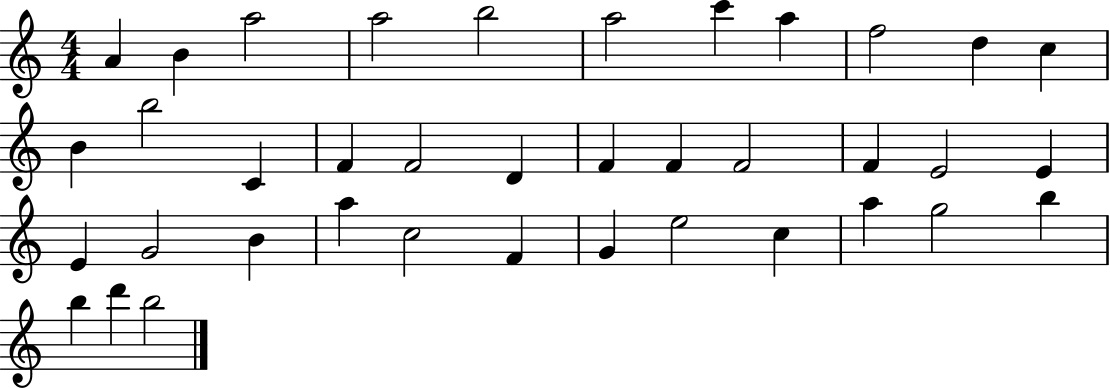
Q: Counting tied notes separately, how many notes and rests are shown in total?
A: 38